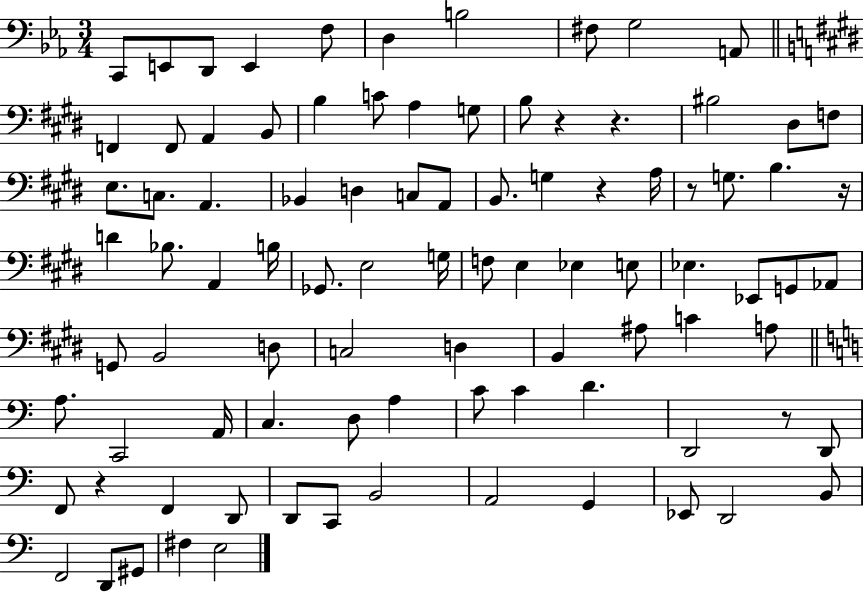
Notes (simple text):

C2/e E2/e D2/e E2/q F3/e D3/q B3/h F#3/e G3/h A2/e F2/q F2/e A2/q B2/e B3/q C4/e A3/q G3/e B3/e R/q R/q. B#3/h D#3/e F3/e E3/e. C3/e. A2/q. Bb2/q D3/q C3/e A2/e B2/e. G3/q R/q A3/s R/e G3/e. B3/q. R/s D4/q Bb3/e. A2/q B3/s Gb2/e. E3/h G3/s F3/e E3/q Eb3/q E3/e Eb3/q. Eb2/e G2/e Ab2/e G2/e B2/h D3/e C3/h D3/q B2/q A#3/e C4/q A3/e A3/e. C2/h A2/s C3/q. D3/e A3/q C4/e C4/q D4/q. D2/h R/e D2/e F2/e R/q F2/q D2/e D2/e C2/e B2/h A2/h G2/q Eb2/e D2/h B2/e F2/h D2/e G#2/e F#3/q E3/h